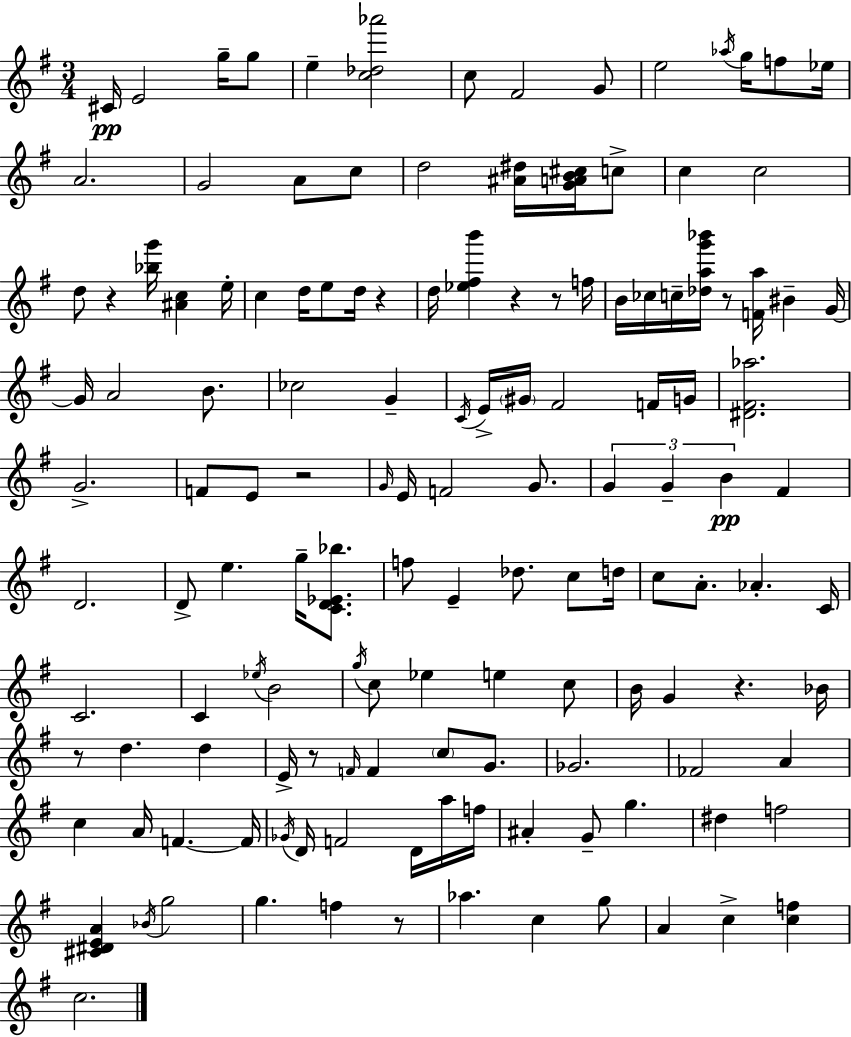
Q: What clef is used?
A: treble